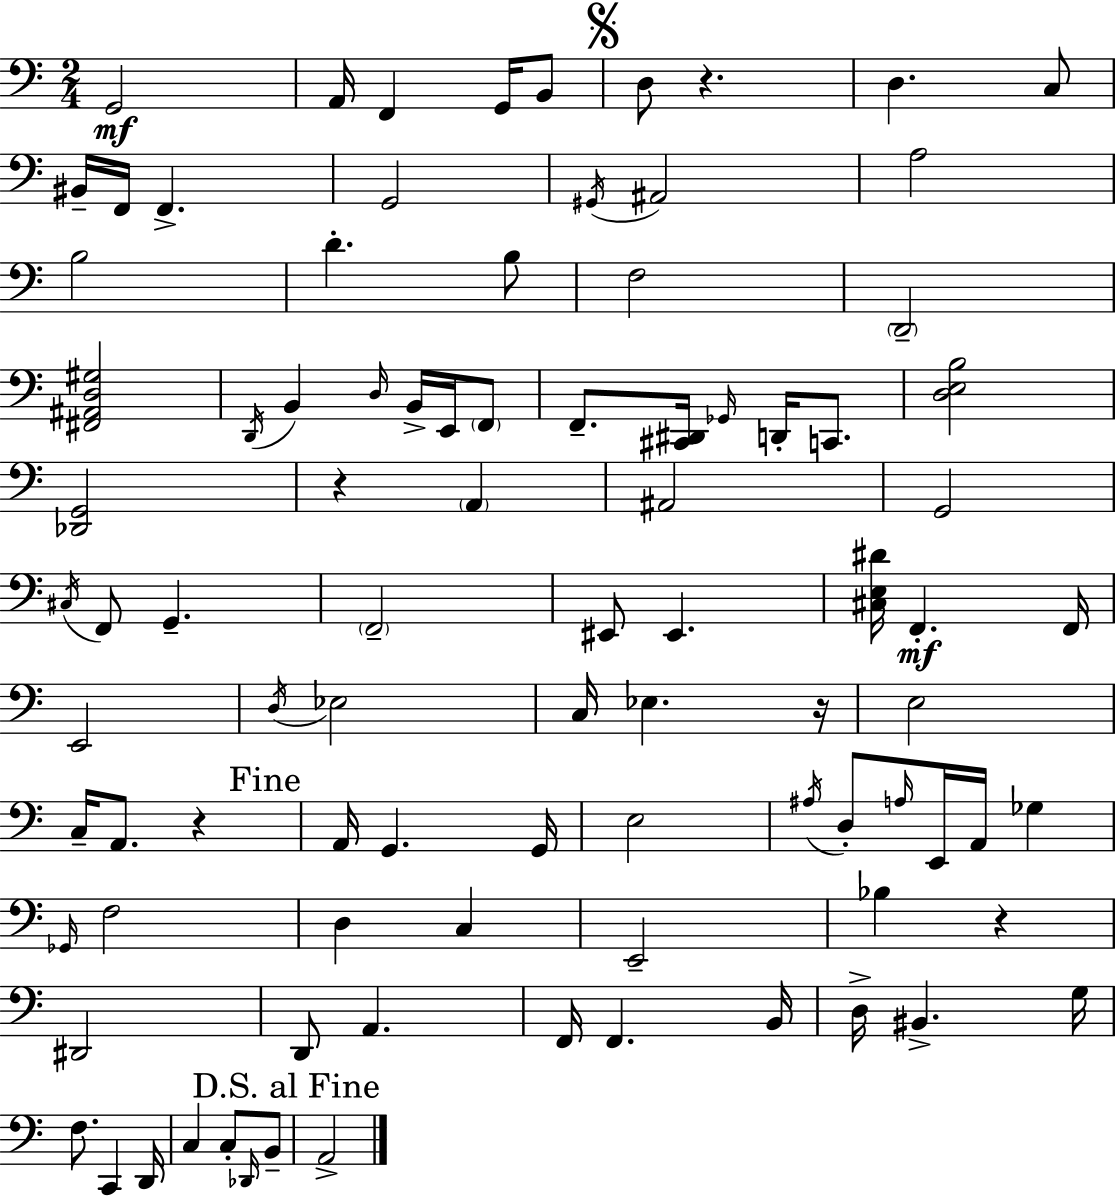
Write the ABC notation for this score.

X:1
T:
M:2/4
L:1/8
K:Am clef=bass
!mf!G,,4 | A,,/2 F,,2 G,,/2 B,, !segno!| D, z3 | D,3 C, |
!tenuto!^B,,/2 F,,/2 !accent!F,,3 | G,,4 | {/^G,,/2} ^A,,4 | A,4 |
B,4 | .D3 B, | F,4 | !tenuto!D,,4 |
[^F,,^A,,D,^G,]4 | {/D,,/2} B,,2 {D,/2} !accent!B,,/2 E,,/2 F,, | !tenuto!F,,3/2 [^C,,^D,,]/2 {_G,,/2} .=D,,/2 =C,,3/2 | [D,E,B,]4 |
[_D,,G,,]4 | z2 A,,2 | ^A,,4 | G,,4 |
{/^C,/2} F,, !tenuto!G,,3 | !tenuto!F,,4 | ^E,, ^E,,3 | [^C,E,^D]/2 !mf!.F,,3 F,,/2 |
E,,4 | {/D,/2} _E,4 | C,/2 _E,3 z/2 | E,4 |
!tenuto!C,/2 A,,3/2 z2 "^Fine"| A,,/2 G,,3 G,,/2 | E,4 | {/^A,/2} .D, {=A,/2} E,,/2 =A,,/2 _G,2 |
{_G,,/2} F,4 | D,2 C,2 | !tenuto!E,,4 | _B,2 z2 |
^D,,4 | D,, A,,3 | F,,/2 F,,3 B,,/2 | !accent!D,/2 !accent!^B,,3 G,/2 |
F,3/2 C,,2 D,,/2 | C,2 .C, {_D,,/2} !tenuto!B,, | !accent!A,,4 "^D.S. al Fine"|]